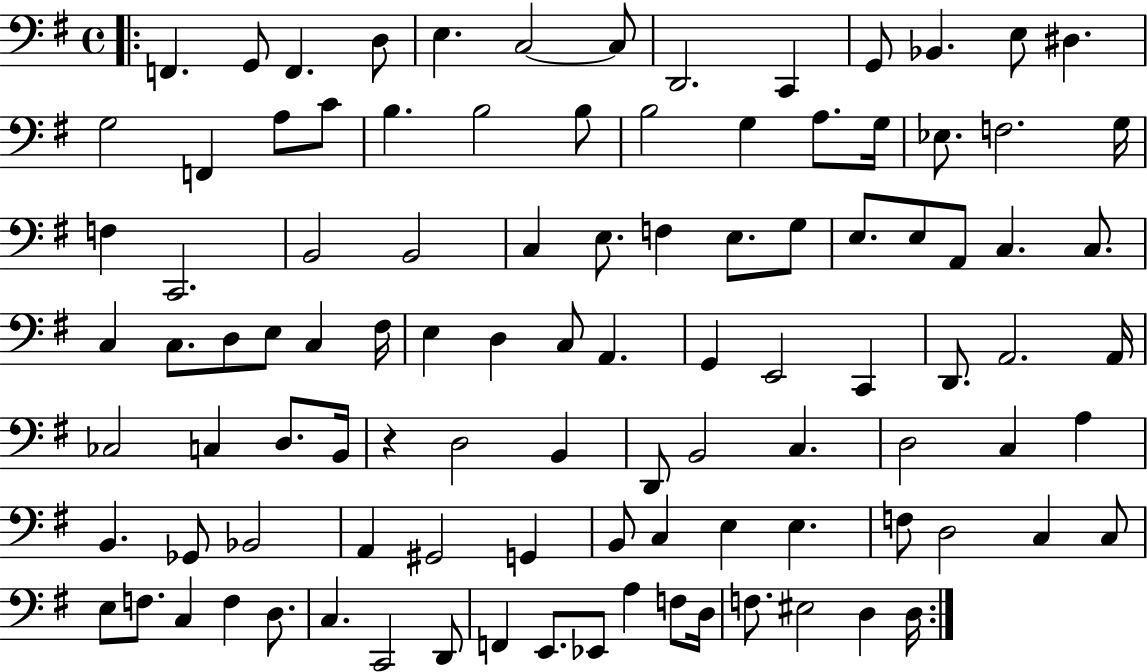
X:1
T:
M:C
L:1/8
K:G clef=bass
|: =F,,3 G,, =F,,3 D, | E,3 C,4- C, | D,,6 C,,2 | G,, _B,,3 E, ^D,3 |
G,4 =F,,2 A, C | B,3 B,4 B, | B,4 G,2 A,3/2 G,/2 | _E,3/2 =F,6 G,/2 |
=F,2 C,,6 | B,,4 B,,4 | C,2 E,3/2 =F,2 E,3/2 G, | E,3/2 E, A,, C,3 C,3/2 |
C,2 C,3/2 D, E, C,2 F,/2 | E,2 D,2 C, A,,3 | G,,2 E,,4 C,,2 | D,,3/2 A,,6 A,,/2 |
_C,4 =C,2 D,3/2 B,,/2 | z2 D,4 B,,2 | D,, B,,4 C,3 | D,4 C,2 A,2 |
B,,3 _G,, _B,,4 | A,,2 ^G,,4 =G,,2 | B,, C,2 E,2 E,3 | =F, D,4 C,2 C, |
E, =F,3/2 C,2 =F,2 D,3/2 | C,3 C,,4 D,, | =F,,2 E,,3/2 _E,, A,2 =F, D,/2 | =F,3/2 ^E,4 D,2 D,/2 :|